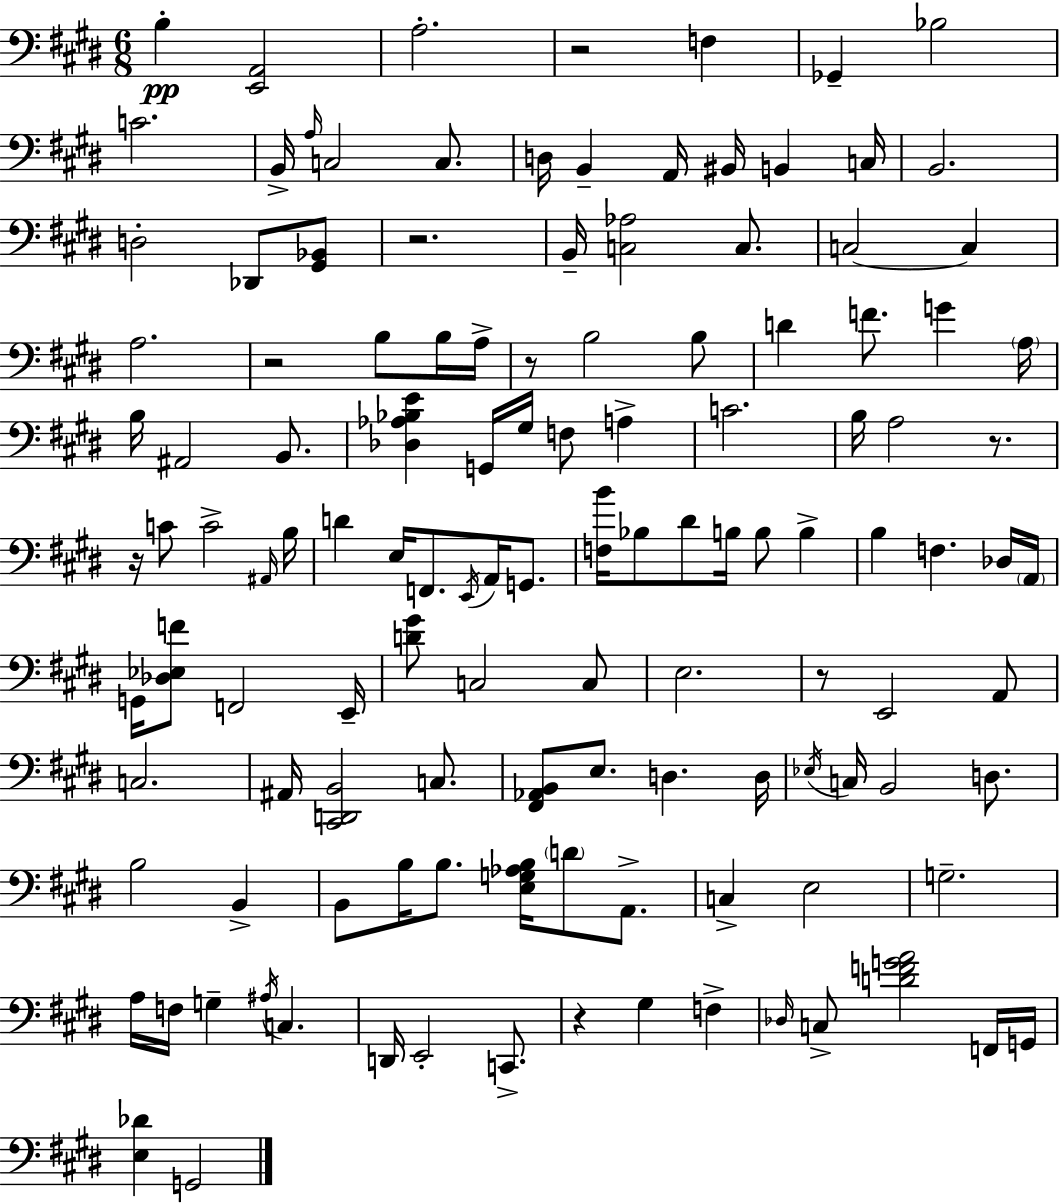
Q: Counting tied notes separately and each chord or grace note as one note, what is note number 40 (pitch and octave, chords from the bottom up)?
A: [Db3,Ab3,Bb3,E4]